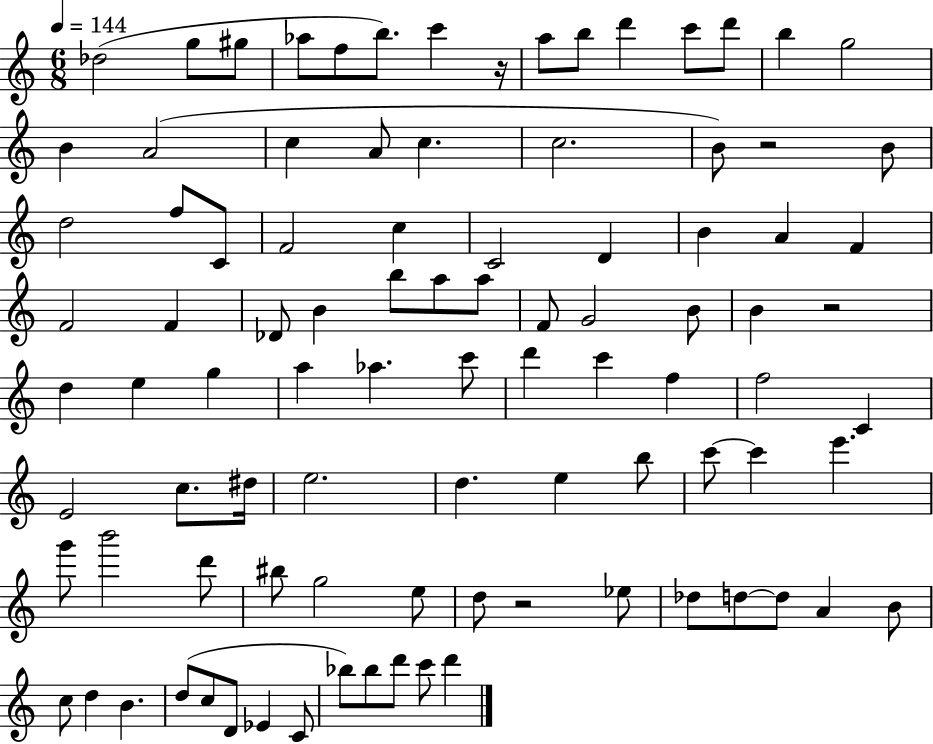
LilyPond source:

{
  \clef treble
  \numericTimeSignature
  \time 6/8
  \key c \major
  \tempo 4 = 144
  des''2( g''8 gis''8 | aes''8 f''8 b''8.) c'''4 r16 | a''8 b''8 d'''4 c'''8 d'''8 | b''4 g''2 | \break b'4 a'2( | c''4 a'8 c''4. | c''2. | b'8) r2 b'8 | \break d''2 f''8 c'8 | f'2 c''4 | c'2 d'4 | b'4 a'4 f'4 | \break f'2 f'4 | des'8 b'4 b''8 a''8 a''8 | f'8 g'2 b'8 | b'4 r2 | \break d''4 e''4 g''4 | a''4 aes''4. c'''8 | d'''4 c'''4 f''4 | f''2 c'4 | \break e'2 c''8. dis''16 | e''2. | d''4. e''4 b''8 | c'''8~ c'''4 e'''4. | \break g'''8 b'''2 d'''8 | bis''8 g''2 e''8 | d''8 r2 ees''8 | des''8 d''8~ d''8 a'4 b'8 | \break c''8 d''4 b'4. | d''8( c''8 d'8 ees'4 c'8 | bes''8) bes''8 d'''8 c'''8 d'''4 | \bar "|."
}